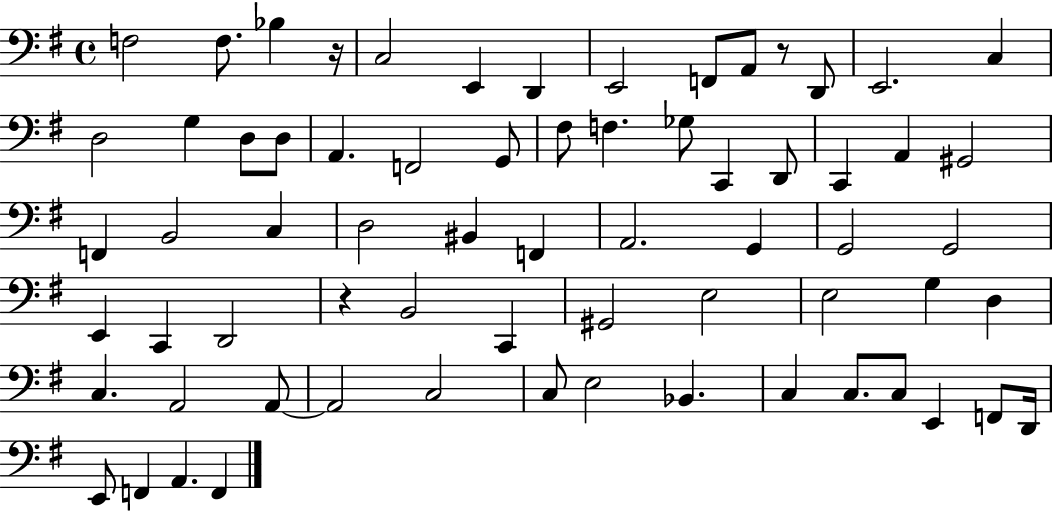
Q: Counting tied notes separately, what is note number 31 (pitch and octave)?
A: D3